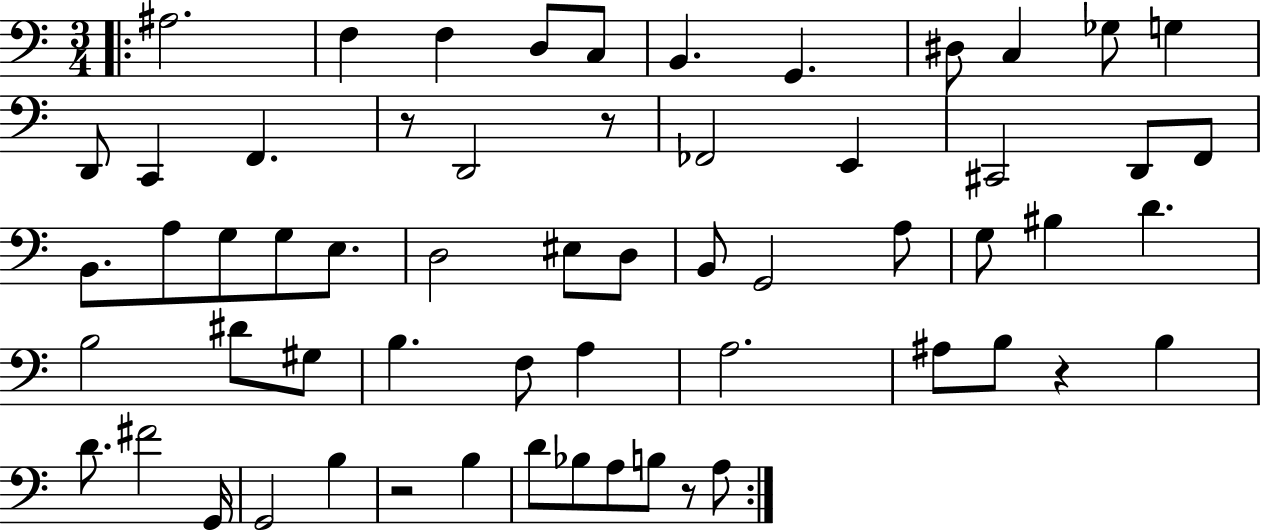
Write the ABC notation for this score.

X:1
T:
M:3/4
L:1/8
K:C clef=bass
|: ^A,6 | F,2 F,2 D, C, | B,,3 G,,3 | ^D, C,2 _G, =G,2 |
D,, C,,2 F,,3 | z D,,4 z | _F,,4 E,,2 | ^C,,4 D,, F,, |
B,,3/2 A, G, G, E,3/2 | D,4 ^E, D, | B,, G,,4 A, | G, ^B,2 D3 |
B,4 ^D ^G, | B,3 F, A,2 | A,6 | ^A, B, z2 B,2 |
D3/2 ^F4 G,,/2 | G,,4 B,2 | z4 B,2 | D _B, A, =B, z A, :|